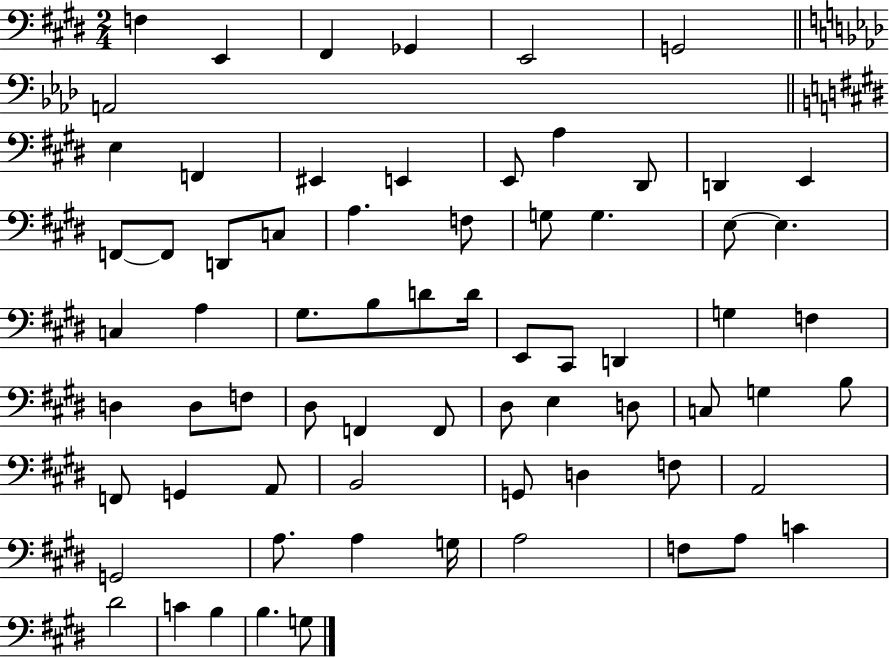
X:1
T:
M:2/4
L:1/8
K:E clef=bass
=F,2 E,,2 | F,,2 _G,,2 | E,,4 | =G,,4 ||
K:Ab clef=bass
=A,,4 ||
K:E clef=bass
E,2 =F,,2 | ^E,,2 =E,,2 | E,, A,2 D,, | =D,,2 E,,2 |
=F,,- =F,, =D,, =C, | A,3 =F, | =G, =G,3 | E,- E,3 |
=C,2 A,2 | G,3/2 B, =D =D/2 | E,, C,, =D,,2 | =G,2 =F,2 |
=D,2 =D, =F, | D, =F,,2 =F,, | D, E,2 =D, | =C, =G,2 B, |
=F,, =G,,2 A,, | B,,4 | =G,, =D,2 =F, | A,,4 |
=G,,4 | A,3/2 A,2 =G,/2 | A,4 | =F, A, =C2 |
D4 | =C2 B,2 | B,3 =G, |]